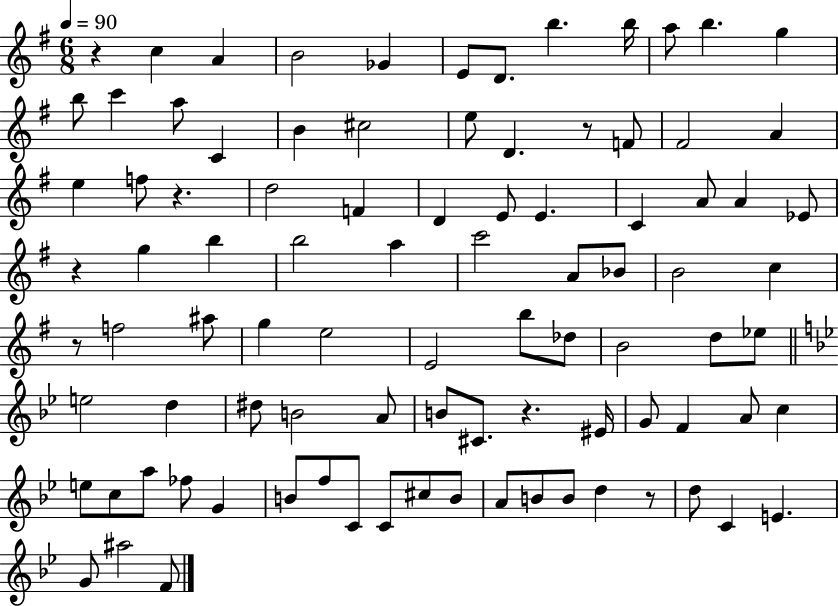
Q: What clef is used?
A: treble